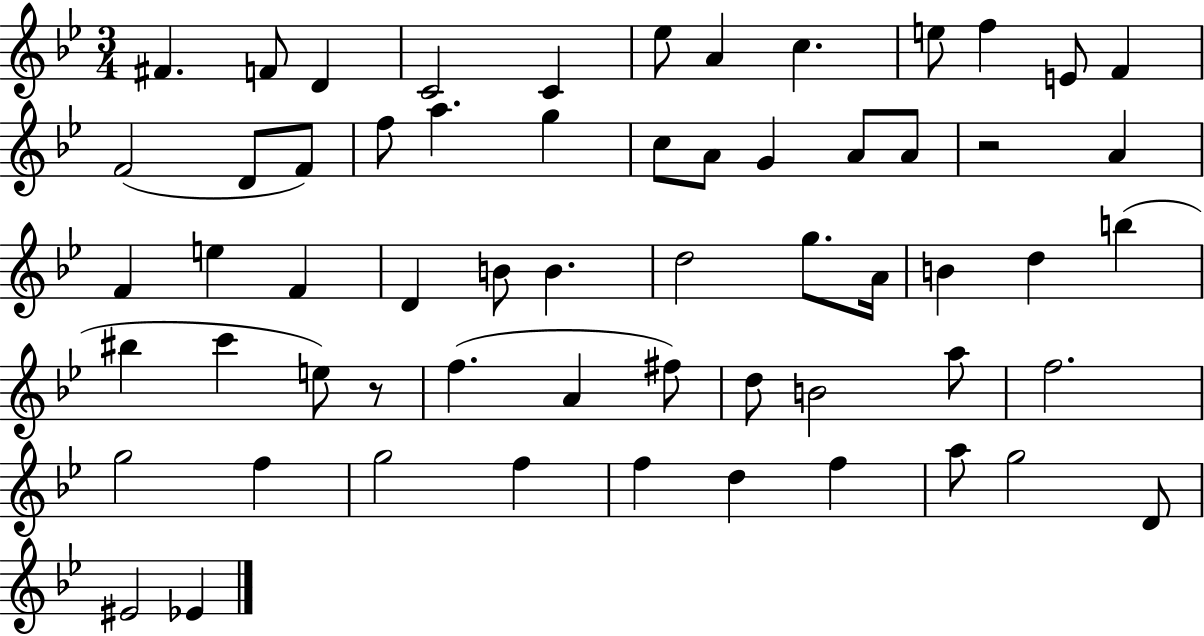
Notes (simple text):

F#4/q. F4/e D4/q C4/h C4/q Eb5/e A4/q C5/q. E5/e F5/q E4/e F4/q F4/h D4/e F4/e F5/e A5/q. G5/q C5/e A4/e G4/q A4/e A4/e R/h A4/q F4/q E5/q F4/q D4/q B4/e B4/q. D5/h G5/e. A4/s B4/q D5/q B5/q B#5/q C6/q E5/e R/e F5/q. A4/q F#5/e D5/e B4/h A5/e F5/h. G5/h F5/q G5/h F5/q F5/q D5/q F5/q A5/e G5/h D4/e E#4/h Eb4/q